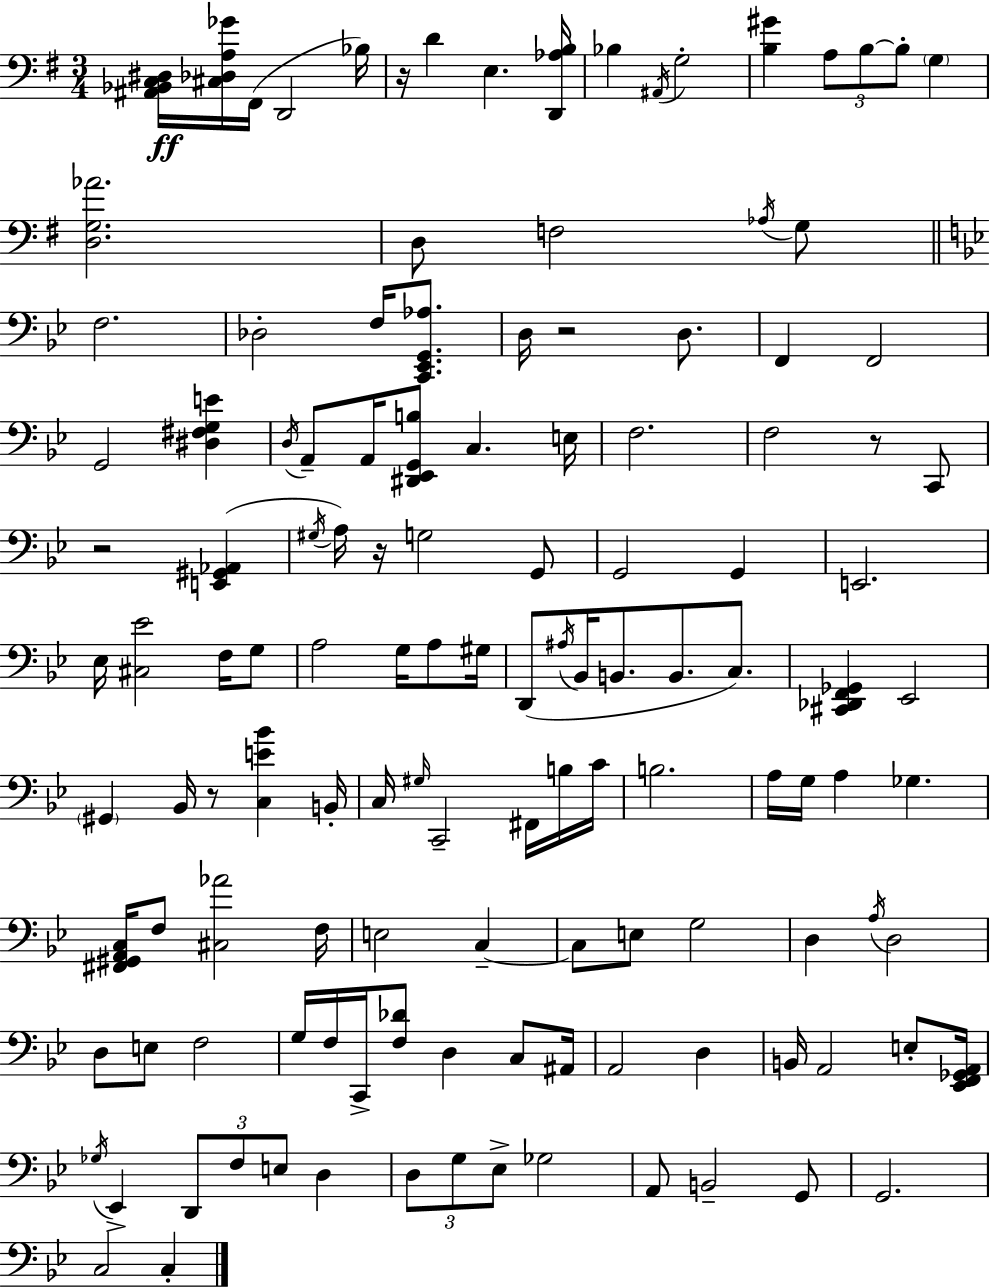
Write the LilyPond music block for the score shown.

{
  \clef bass
  \numericTimeSignature
  \time 3/4
  \key e \minor
  <ais, bes, c dis>16\ff <cis des a ges'>16 fis,16( d,2 bes16) | r16 d'4 e4. <d, aes b>16 | bes4 \acciaccatura { ais,16 } g2-. | <b gis'>4 \tuplet 3/2 { a8 b8~ b8-. } \parenthesize g4 | \break <d g aes'>2. | d8 f2 \acciaccatura { aes16 } g8 | \bar "||" \break \key bes \major f2. | des2-. f16 <c, ees, g, aes>8. | d16 r2 d8. | f,4 f,2 | \break g,2 <dis fis g e'>4 | \acciaccatura { d16 } a,8-- a,16 <dis, ees, g, b>8 c4. e16 | f2. | f2 r8 c,8 | \break r2 <e, gis, aes,>4( | \acciaccatura { gis16 } a16) r16 g2 g,8 | g,2 g,4 | e,2. | \break ees16 <cis ees'>2 f16 g8 | a2 g16 a8 gis16 | d,8( \acciaccatura { ais16 } bes,16 b,8. b,8. c8.) | <cis, des, f, ges,>4 ees,2 | \break \parenthesize gis,4 bes,16 r8 <c e' bes'>4 b,16-. | c16 \grace { gis16 } c,2-- fis,16 b16 c'16 | b2. | a16 g16 a4 ges4. | \break <fis, gis, a, c>16 f8 <cis aes'>2 f16 | e2 c4--~ | c8 e8 g2 | d4 \acciaccatura { a16 } d2 | \break d8 e8 f2 | g16 f16 c,16-> <f des'>8 d4 c8 ais,16 | a,2 d4 | b,16 a,2 e8-. <ees, f, ges, a,>16 | \break \acciaccatura { ges16 } ees,4-> \tuplet 3/2 { d,8 f8 e8 } d4 | \tuplet 3/2 { d8 g8 ees8-> } ges2 | a,8 b,2-- g,8 | g,2. | \break c2 c4-. | \bar "|."
}